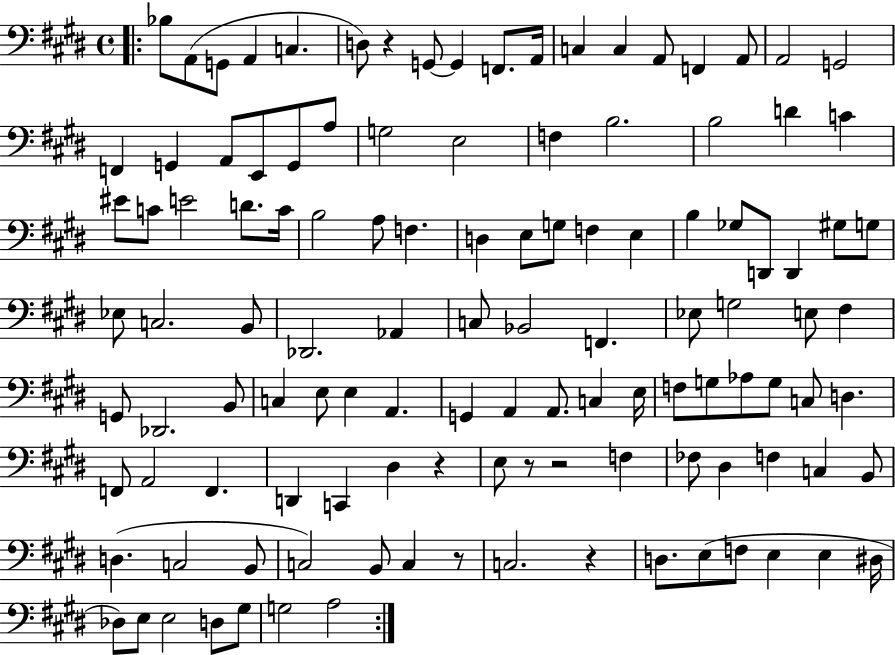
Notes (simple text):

Bb3/e A2/e G2/e A2/q C3/q. D3/e R/q G2/e G2/q F2/e. A2/s C3/q C3/q A2/e F2/q A2/e A2/h G2/h F2/q G2/q A2/e E2/e G2/e A3/e G3/h E3/h F3/q B3/h. B3/h D4/q C4/q E#4/e C4/e E4/h D4/e. C4/s B3/h A3/e F3/q. D3/q E3/e G3/e F3/q E3/q B3/q Gb3/e D2/e D2/q G#3/e G3/e Eb3/e C3/h. B2/e Db2/h. Ab2/q C3/e Bb2/h F2/q. Eb3/e G3/h E3/e F#3/q G2/e Db2/h. B2/e C3/q E3/e E3/q A2/q. G2/q A2/q A2/e. C3/q E3/s F3/e G3/e Ab3/e G3/e C3/e D3/q. F2/e A2/h F2/q. D2/q C2/q D#3/q R/q E3/e R/e R/h F3/q Fb3/e D#3/q F3/q C3/q B2/e D3/q. C3/h B2/e C3/h B2/e C3/q R/e C3/h. R/q D3/e. E3/e F3/e E3/q E3/q D#3/s Db3/e E3/e E3/h D3/e G#3/e G3/h A3/h